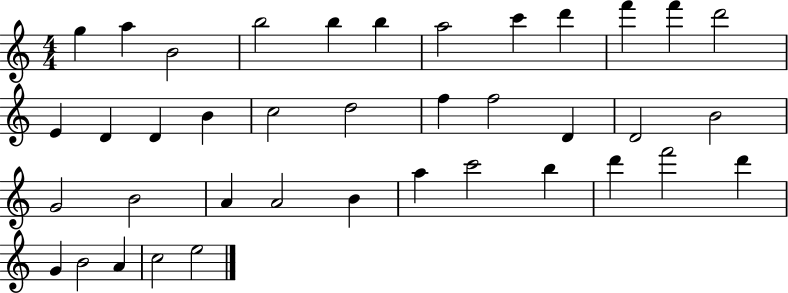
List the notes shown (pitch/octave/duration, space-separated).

G5/q A5/q B4/h B5/h B5/q B5/q A5/h C6/q D6/q F6/q F6/q D6/h E4/q D4/q D4/q B4/q C5/h D5/h F5/q F5/h D4/q D4/h B4/h G4/h B4/h A4/q A4/h B4/q A5/q C6/h B5/q D6/q F6/h D6/q G4/q B4/h A4/q C5/h E5/h